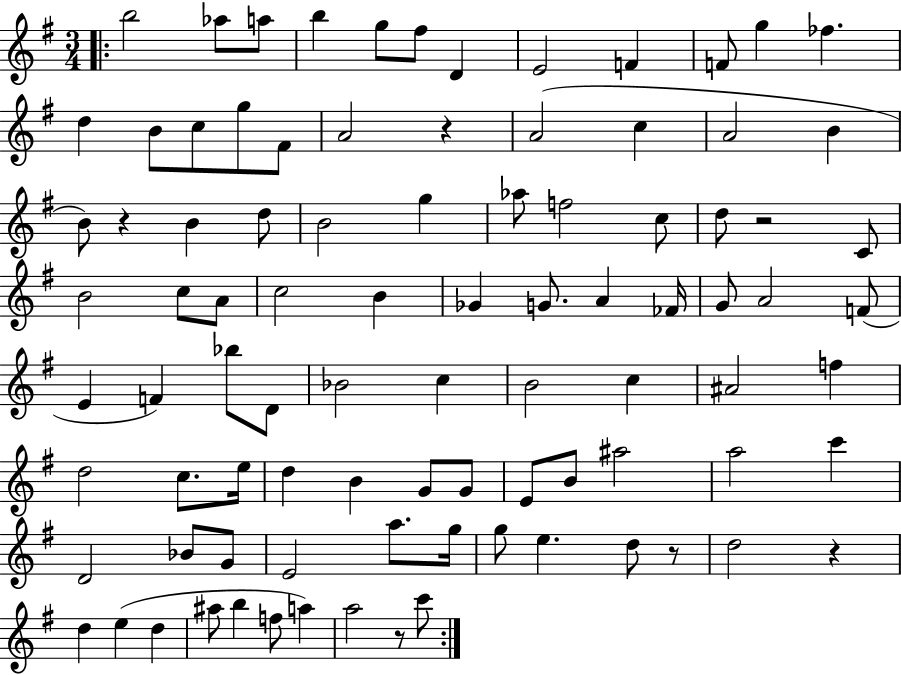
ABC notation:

X:1
T:
M:3/4
L:1/8
K:G
|: b4 _a =a | b2 g f D2 | E4 =F2 | =F g2 _f3 |
d2 B c g F | A4 z2 | (A4 c2 | A4 B2 |
B) z2 B2 d | B4 g2 | _a =f4 c | d z4 C |
B4 c A | c4 B2 | _G2 =G3/2 A2 _F/2 | G A4 (=F |
E2 =F2) _b D | _B4 c2 | B4 c2 | ^A4 =f2 |
d4 c3/2 e/2 | d2 B2 G G | E B ^a4 | a4 c'2 |
D4 _B G | E4 a3/2 g/2 | g e3 d z | d4 z2 |
d2 (e2 d2 | ^a b2 =f =a2) | a4 z c' :|